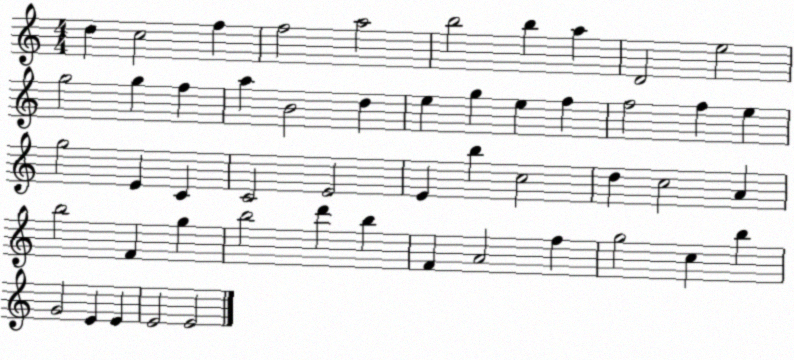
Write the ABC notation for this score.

X:1
T:
M:4/4
L:1/8
K:C
d2 c4 f2 | f4 a4 | b4 b2 a2 | D4 e4 |
g4 g2 f2 | a2 B4 d2 | e2 g2 e2 f2 | f4 f2 e2 |
g4 E2 C2 | C4 E4 | E2 b2 c4 | d2 c4 A2 |
b4 F2 g2 | b4 d'2 b2 | F2 A4 f2 | g4 c2 b2 |
G4 E2 E2 | E4 E4 |]